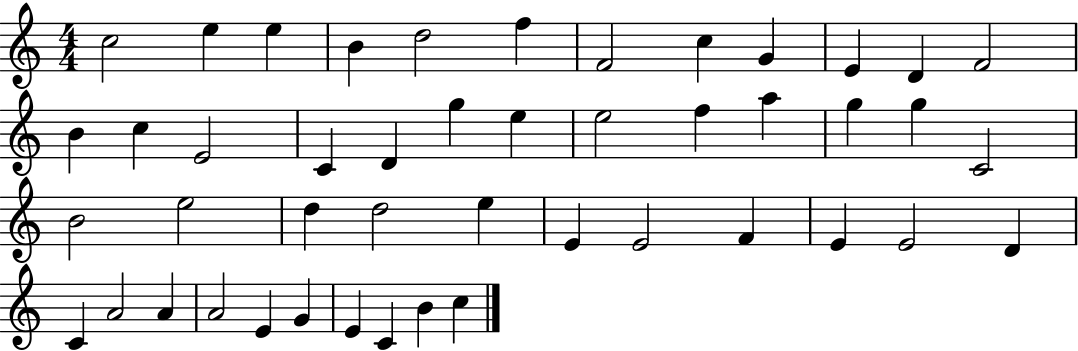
C5/h E5/q E5/q B4/q D5/h F5/q F4/h C5/q G4/q E4/q D4/q F4/h B4/q C5/q E4/h C4/q D4/q G5/q E5/q E5/h F5/q A5/q G5/q G5/q C4/h B4/h E5/h D5/q D5/h E5/q E4/q E4/h F4/q E4/q E4/h D4/q C4/q A4/h A4/q A4/h E4/q G4/q E4/q C4/q B4/q C5/q